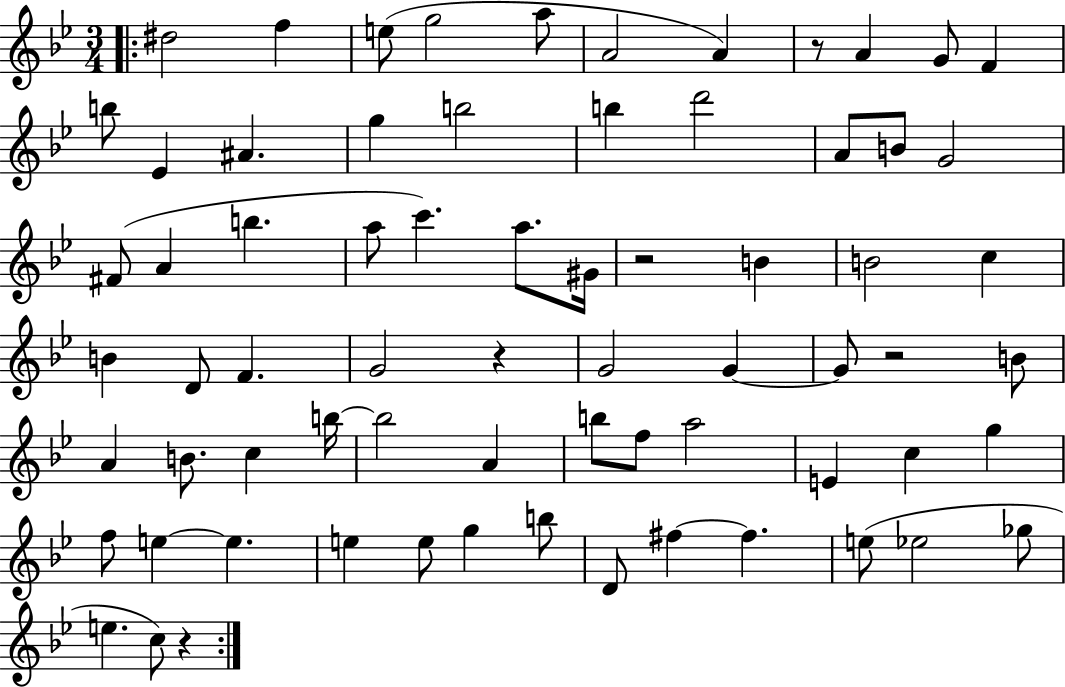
{
  \clef treble
  \numericTimeSignature
  \time 3/4
  \key bes \major
  \repeat volta 2 { \bar ".|:" dis''2 f''4 | e''8( g''2 a''8 | a'2 a'4) | r8 a'4 g'8 f'4 | \break b''8 ees'4 ais'4. | g''4 b''2 | b''4 d'''2 | a'8 b'8 g'2 | \break fis'8( a'4 b''4. | a''8 c'''4.) a''8. gis'16 | r2 b'4 | b'2 c''4 | \break b'4 d'8 f'4. | g'2 r4 | g'2 g'4~ | g'8 r2 b'8 | \break a'4 b'8. c''4 b''16~ | b''2 a'4 | b''8 f''8 a''2 | e'4 c''4 g''4 | \break f''8 e''4~ e''4. | e''4 e''8 g''4 b''8 | d'8 fis''4~ fis''4. | e''8( ees''2 ges''8 | \break e''4. c''8) r4 | }
}